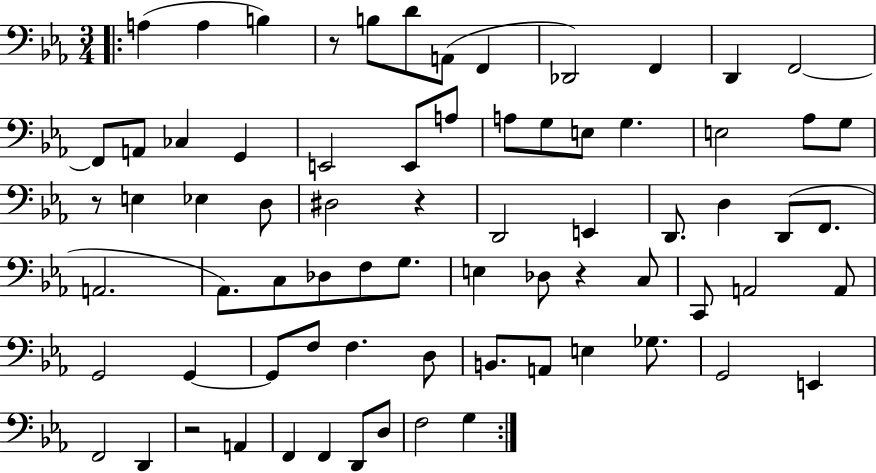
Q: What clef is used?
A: bass